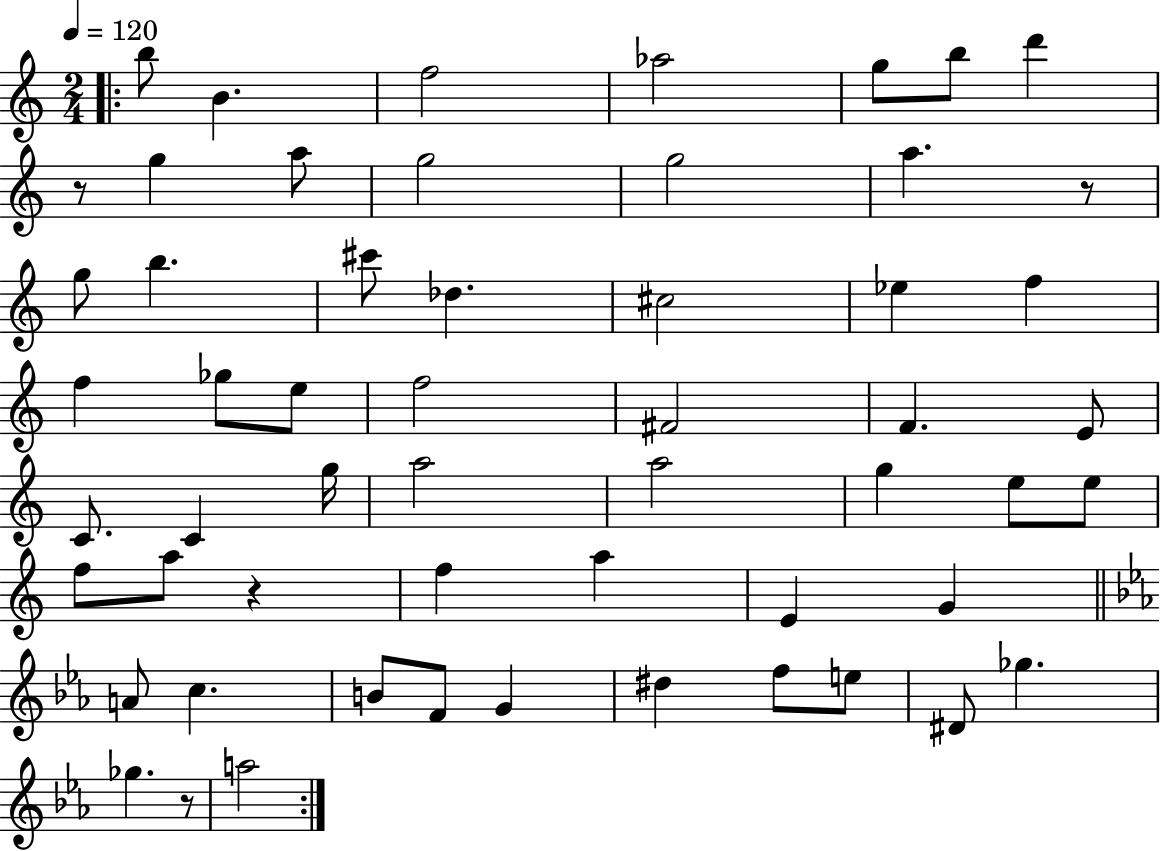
X:1
T:
M:2/4
L:1/8
Q:1/4=120
K:C
|: b B3 | f4 | _a4 | g b d'2 |
z g2 a | g4 | g4 | a3 z |
g b3 | ^c' _d3 | ^c4 | _e2 f2 |
f2 _g e | f4 | ^F4 | F3 E |
C3/2 C2 g/2 | a4 | a4 | g2 e e |
f a z2 | f2 a2 | E2 G2 ||
K:Cm
=A c3 | =B F G2 | ^d2 f =e | ^D _g3 |
_g3 z | =a4 :|